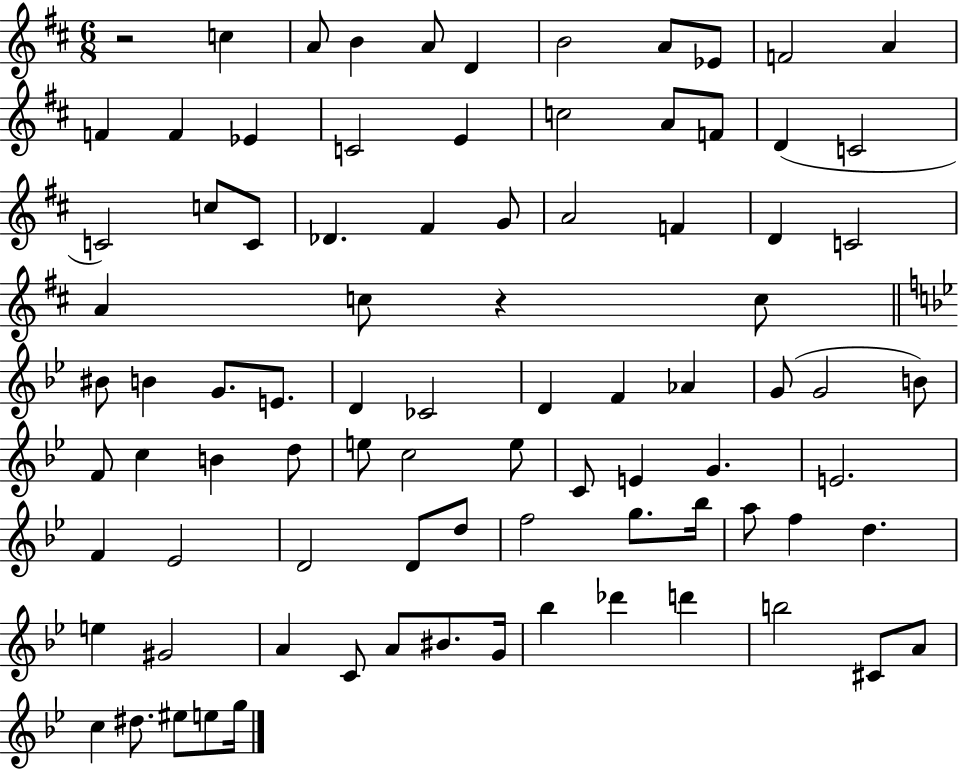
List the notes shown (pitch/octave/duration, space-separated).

R/h C5/q A4/e B4/q A4/e D4/q B4/h A4/e Eb4/e F4/h A4/q F4/q F4/q Eb4/q C4/h E4/q C5/h A4/e F4/e D4/q C4/h C4/h C5/e C4/e Db4/q. F#4/q G4/e A4/h F4/q D4/q C4/h A4/q C5/e R/q C5/e B#4/e B4/q G4/e. E4/e. D4/q Cb4/h D4/q F4/q Ab4/q G4/e G4/h B4/e F4/e C5/q B4/q D5/e E5/e C5/h E5/e C4/e E4/q G4/q. E4/h. F4/q Eb4/h D4/h D4/e D5/e F5/h G5/e. Bb5/s A5/e F5/q D5/q. E5/q G#4/h A4/q C4/e A4/e B#4/e. G4/s Bb5/q Db6/q D6/q B5/h C#4/e A4/e C5/q D#5/e. E#5/e E5/e G5/s